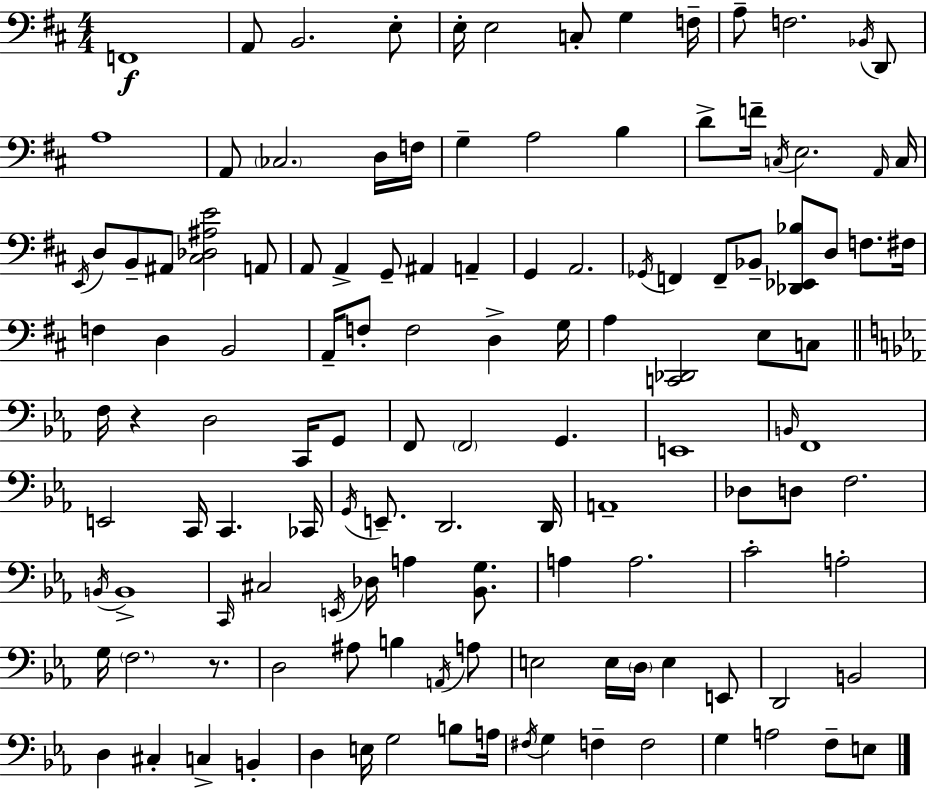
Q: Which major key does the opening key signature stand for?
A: D major